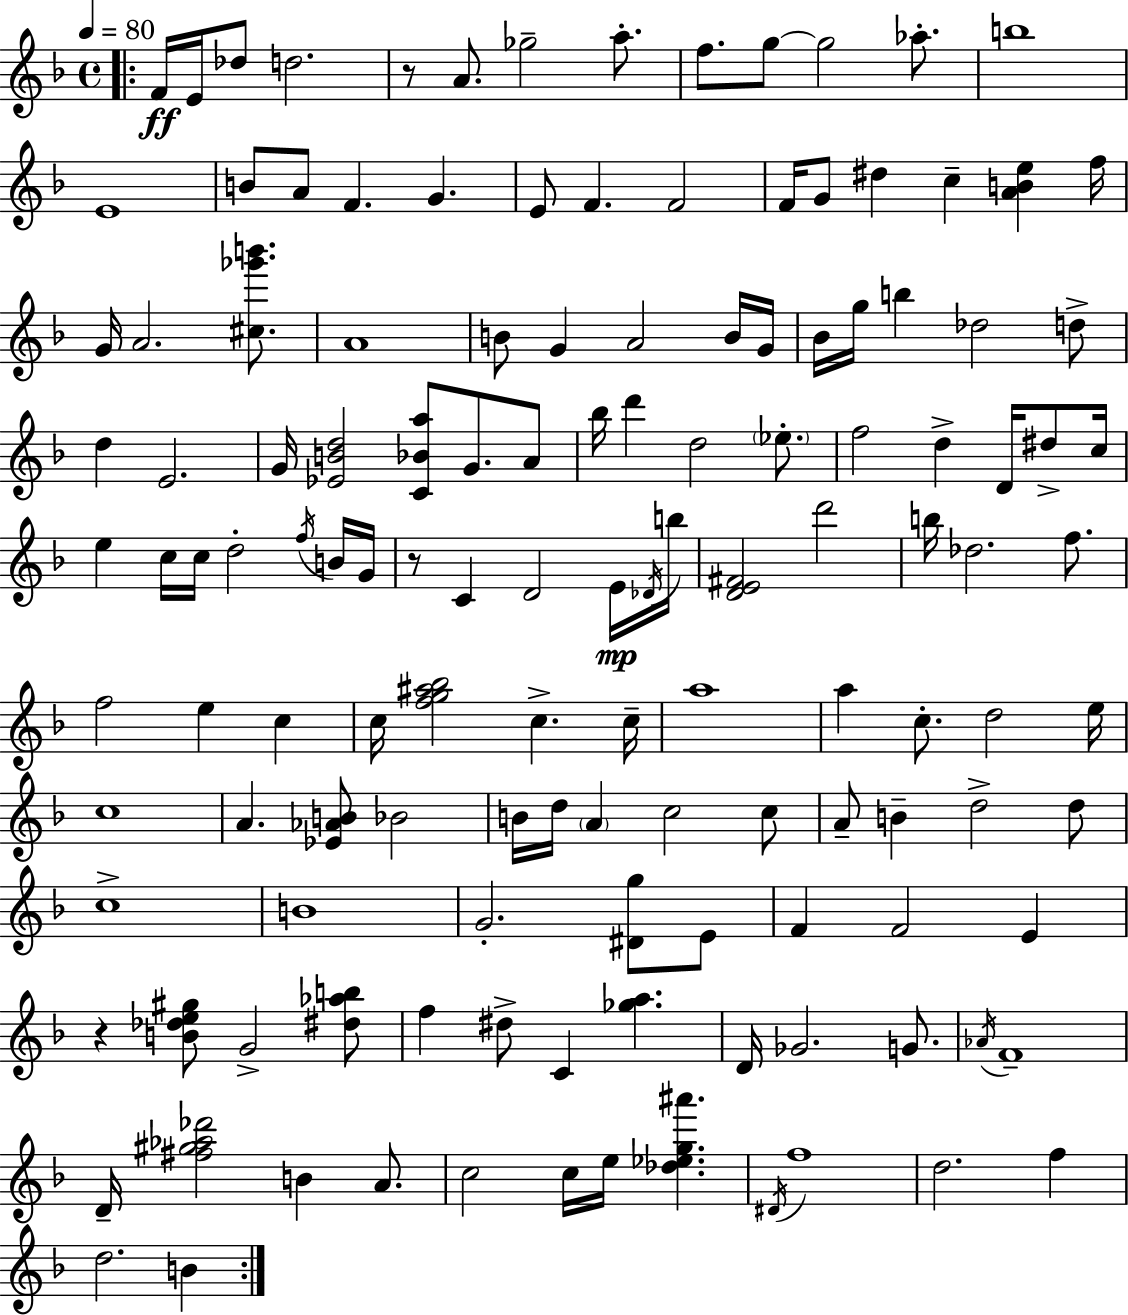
F4/s E4/s Db5/e D5/h. R/e A4/e. Gb5/h A5/e. F5/e. G5/e G5/h Ab5/e. B5/w E4/w B4/e A4/e F4/q. G4/q. E4/e F4/q. F4/h F4/s G4/e D#5/q C5/q [A4,B4,E5]/q F5/s G4/s A4/h. [C#5,Gb6,B6]/e. A4/w B4/e G4/q A4/h B4/s G4/s Bb4/s G5/s B5/q Db5/h D5/e D5/q E4/h. G4/s [Eb4,B4,D5]/h [C4,Bb4,A5]/e G4/e. A4/e Bb5/s D6/q D5/h Eb5/e. F5/h D5/q D4/s D#5/e C5/s E5/q C5/s C5/s D5/h {F5/s} B4/s G4/s R/e C4/q D4/h E4/s {Db4/s} B5/s [D4,E4,F#4]/h D6/h B5/s Db5/h. F5/e. F5/h E5/q C5/q C5/s [F5,G5,A#5,Bb5]/h C5/q. C5/s A5/w A5/q C5/e. D5/h E5/s C5/w A4/q. [Eb4,Ab4,B4]/e Bb4/h B4/s D5/s A4/q C5/h C5/e A4/e B4/q D5/h D5/e C5/w B4/w G4/h. [D#4,G5]/e E4/e F4/q F4/h E4/q R/q [B4,Db5,E5,G#5]/e G4/h [D#5,Ab5,B5]/e F5/q D#5/e C4/q [Gb5,A5]/q. D4/s Gb4/h. G4/e. {Ab4/s} F4/w D4/s [F#5,G#5,Ab5,Db6]/h B4/q A4/e. C5/h C5/s E5/s [Db5,Eb5,G5,A#6]/q. {D#4/s} F5/w D5/h. F5/q D5/h. B4/q